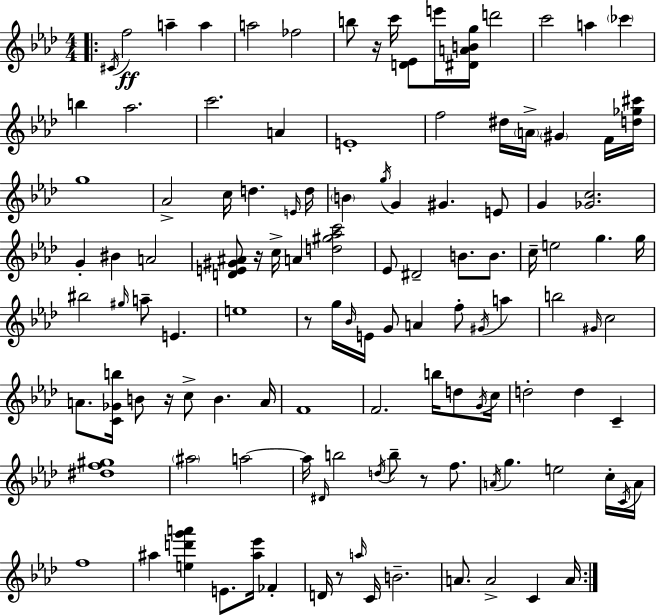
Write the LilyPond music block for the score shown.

{
  \clef treble
  \numericTimeSignature
  \time 4/4
  \key aes \major
  \repeat volta 2 { \bar ".|:" \acciaccatura { cis'16 }\ff f''2 a''4-- a''4 | a''2 fes''2 | b''8 r16 c'''16 <d' ees'>8 e'''16 <dis' a' b' g''>16 d'''2 | c'''2 a''4 \parenthesize ces'''4 | \break b''4 aes''2. | c'''2. a'4 | e'1-. | f''2 dis''16 \parenthesize a'16-> \parenthesize gis'4 f'16 <d'' ges'' cis'''>16 | \break g''1 | aes'2-> c''16 d''4. \grace { e'16 } d''16 | \parenthesize b'4 \acciaccatura { g''16 } g'4 gis'4. e'8 | g'4 <ges' c''>2. | \break g'4-. bis'4 a'2 | <d' e' gis' ais'>8 r16 c''16-> a'4 <d'' gis'' aes'' c'''>2 | ees'8 dis'2-- b'8. b'8. | c''16-- e''2 g''4. g''16 | \break bis''2 \grace { gis''16 } a''8-- e'4. | e''1 | r8 g''16 \grace { bes'16 } e'16 g'8 a'4 f''8-. \acciaccatura { gis'16 } a''4 | b''2 \grace { gis'16 } c''2 | \break a'8. <c' ges' b''>16 b'8 r16 c''8-> b'4. a'16 | f'1 | f'2. b''16 d''8 \acciaccatura { g'16 } c''16 | d''2-. d''4 c'4-- | \break <dis'' f'' gis''>1 | \parenthesize ais''2 a''2~ | a''16 \grace { dis'16 } b''2 \acciaccatura { d''16 } b''8-- r8 f''8. | \acciaccatura { a'16 } g''4. e''2 c''16-. \acciaccatura { c'16 } a'16 | \break f''1 | ais''4 <e'' d''' g''' a'''>4 e'8. <ais'' ees'''>16 fes'4-. | d'16 r8 \grace { a''16 } c'16 b'2.-- | a'8. a'2-> c'4 a'16 | \break }
}